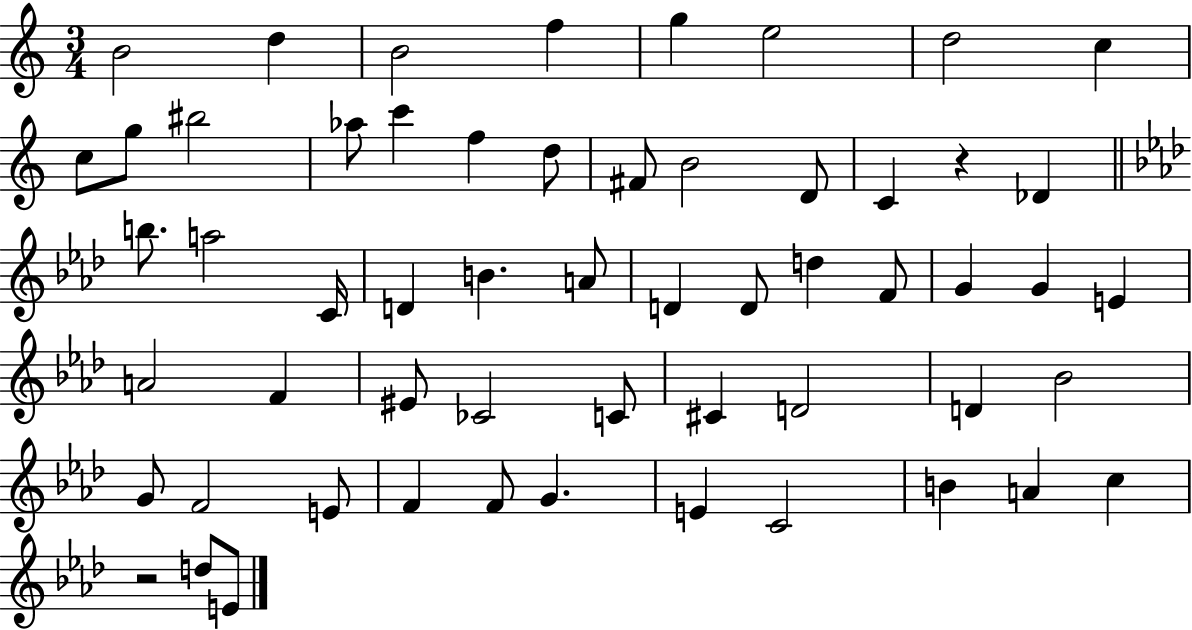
{
  \clef treble
  \numericTimeSignature
  \time 3/4
  \key c \major
  b'2 d''4 | b'2 f''4 | g''4 e''2 | d''2 c''4 | \break c''8 g''8 bis''2 | aes''8 c'''4 f''4 d''8 | fis'8 b'2 d'8 | c'4 r4 des'4 | \break \bar "||" \break \key f \minor b''8. a''2 c'16 | d'4 b'4. a'8 | d'4 d'8 d''4 f'8 | g'4 g'4 e'4 | \break a'2 f'4 | eis'8 ces'2 c'8 | cis'4 d'2 | d'4 bes'2 | \break g'8 f'2 e'8 | f'4 f'8 g'4. | e'4 c'2 | b'4 a'4 c''4 | \break r2 d''8 e'8 | \bar "|."
}